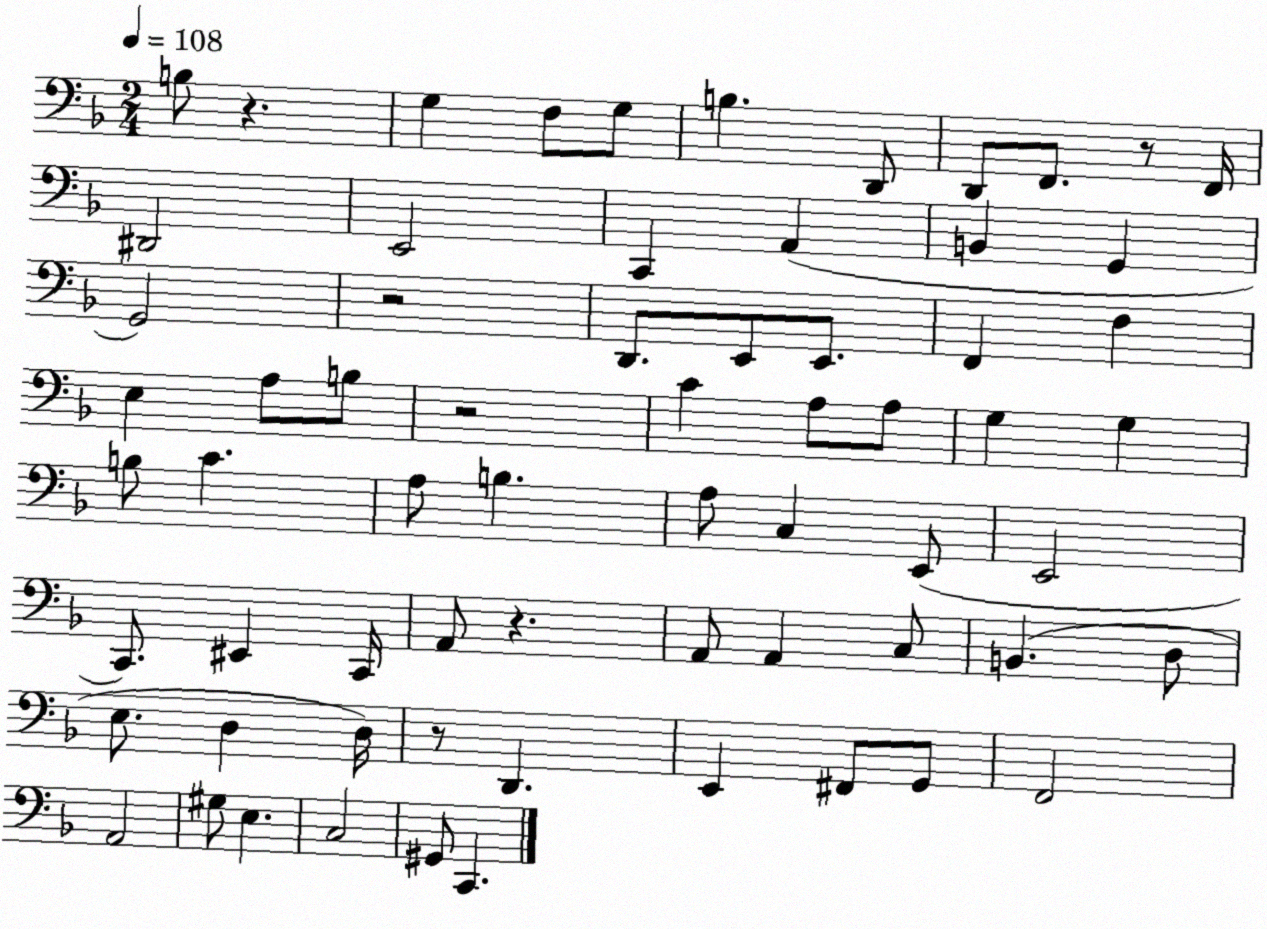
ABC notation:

X:1
T:
M:2/4
L:1/8
Q:1/4=108
K:F clef=bass
=B, z3 | G,2 F, G, | =B,3 D,, | D,, F,,3/2 z F,,/2 |
^D,,4 | E,,4 | C,,2 (A,,2 | =B,,2 G,,2 |
G,,4) | z4 | D,,3/2 E,, E,,3/2 | F,,2 F,2 |
E,2 A, =B, | z4 | C2 A, A, | G,2 G,2 |
=B, C3 | A, =B,3 | A, C,2 (E,, | E,,4 |
C,,3/2) ^E,,2 C,,/2 | A,, z3 | A,, A,,2 C, | (=B,,3 D, |
E,3/2 D,2 D,/2) | z D,,3 | E,,2 ^F,, G,, | F,,4 |
A,,4 | ^G, E,3 | C,4 | ^G,, C,,3 |]